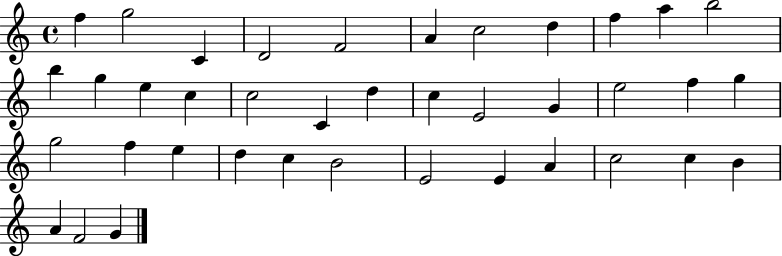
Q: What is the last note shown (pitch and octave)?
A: G4